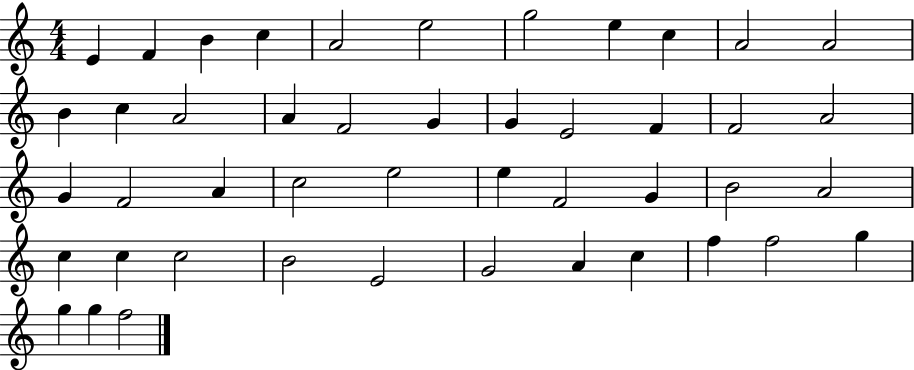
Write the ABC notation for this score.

X:1
T:
M:4/4
L:1/8
K:C
E2 F2 B2 c2 | A4 e4 | g4 e2 c2 | A4 A4 |
B2 c2 A4 | A2 F4 G2 | G2 E4 F2 | F4 A4 |
G2 F4 A2 | c4 e4 | e2 F4 G2 | B4 A4 |
c2 c2 c4 | B4 E4 | G4 A2 c2 | f2 f4 g2 |
g2 g2 f4 |]